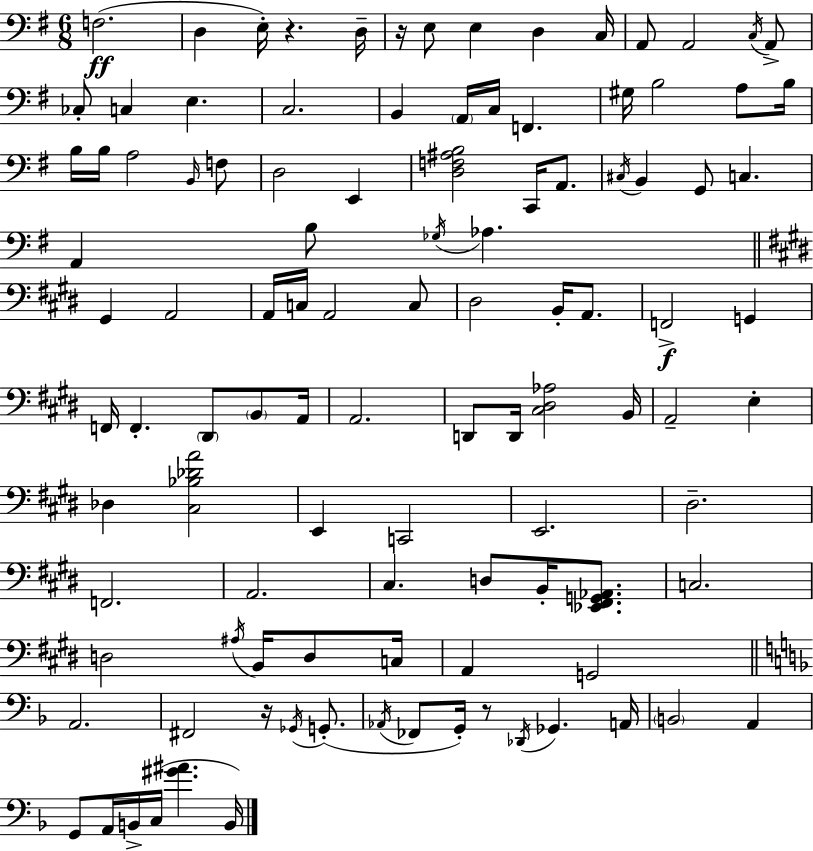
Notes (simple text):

F3/h. D3/q E3/s R/q. D3/s R/s E3/e E3/q D3/q C3/s A2/e A2/h {C3/s} A2/e Cb3/e C3/q E3/q. C3/h. B2/q A2/s C3/s F2/q. G#3/s B3/h A3/e B3/s B3/s B3/s A3/h {B2/s} F3/e D3/h E2/q [D3,F3,A#3,B3]/h C2/s A2/e. {C#3/s} B2/q G2/e C3/q. A2/q B3/e {Gb3/s} Ab3/q. G#2/q A2/h A2/s C3/s A2/h C3/e D#3/h B2/s A2/e. F2/h G2/q F2/s F2/q. D#2/e B2/e A2/s A2/h. D2/e D2/s [C#3,D#3,Ab3]/h B2/s A2/h E3/q Db3/q [C#3,Bb3,Db4,A4]/h E2/q C2/h E2/h. D#3/h. F2/h. A2/h. C#3/q. D3/e B2/s [Eb2,F#2,G2,Ab2]/e. C3/h. D3/h {A#3/s} B2/s D3/e C3/s A2/q G2/h A2/h. F#2/h R/s {Gb2/s} G2/e. {Ab2/s} Fb2/e G2/s R/e {Db2/s} Gb2/q. A2/s B2/h A2/q G2/e A2/s B2/s C3/s [G#4,A#4]/q. B2/s